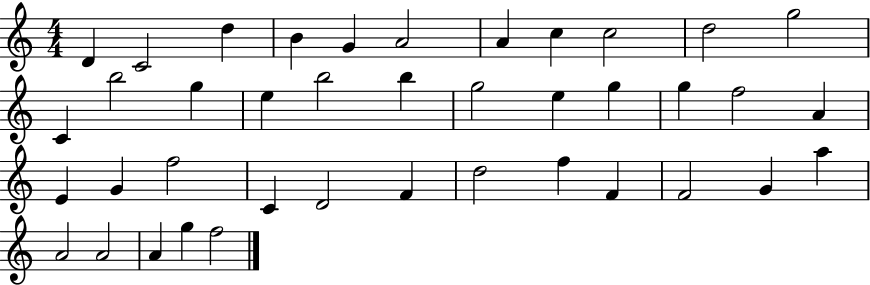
D4/q C4/h D5/q B4/q G4/q A4/h A4/q C5/q C5/h D5/h G5/h C4/q B5/h G5/q E5/q B5/h B5/q G5/h E5/q G5/q G5/q F5/h A4/q E4/q G4/q F5/h C4/q D4/h F4/q D5/h F5/q F4/q F4/h G4/q A5/q A4/h A4/h A4/q G5/q F5/h